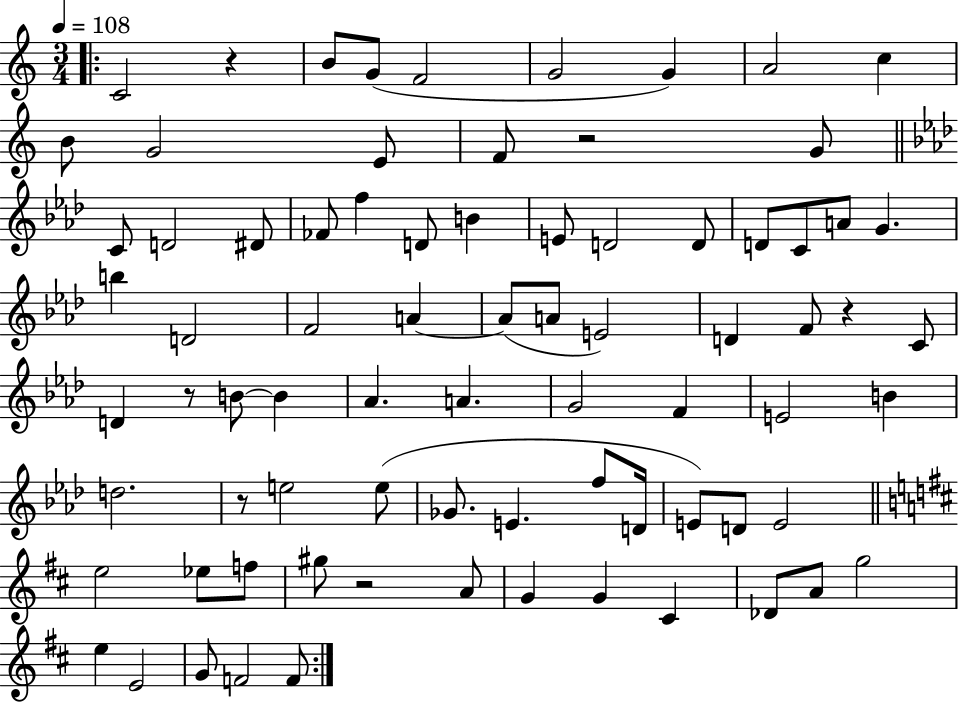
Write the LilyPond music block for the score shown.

{
  \clef treble
  \numericTimeSignature
  \time 3/4
  \key c \major
  \tempo 4 = 108
  \repeat volta 2 { \bar ".|:" c'2 r4 | b'8 g'8( f'2 | g'2 g'4) | a'2 c''4 | \break b'8 g'2 e'8 | f'8 r2 g'8 | \bar "||" \break \key f \minor c'8 d'2 dis'8 | fes'8 f''4 d'8 b'4 | e'8 d'2 d'8 | d'8 c'8 a'8 g'4. | \break b''4 d'2 | f'2 a'4~ | a'8( a'8 e'2) | d'4 f'8 r4 c'8 | \break d'4 r8 b'8~ b'4 | aes'4. a'4. | g'2 f'4 | e'2 b'4 | \break d''2. | r8 e''2 e''8( | ges'8. e'4. f''8 d'16 | e'8) d'8 e'2 | \break \bar "||" \break \key d \major e''2 ees''8 f''8 | gis''8 r2 a'8 | g'4 g'4 cis'4 | des'8 a'8 g''2 | \break e''4 e'2 | g'8 f'2 f'8 | }
}